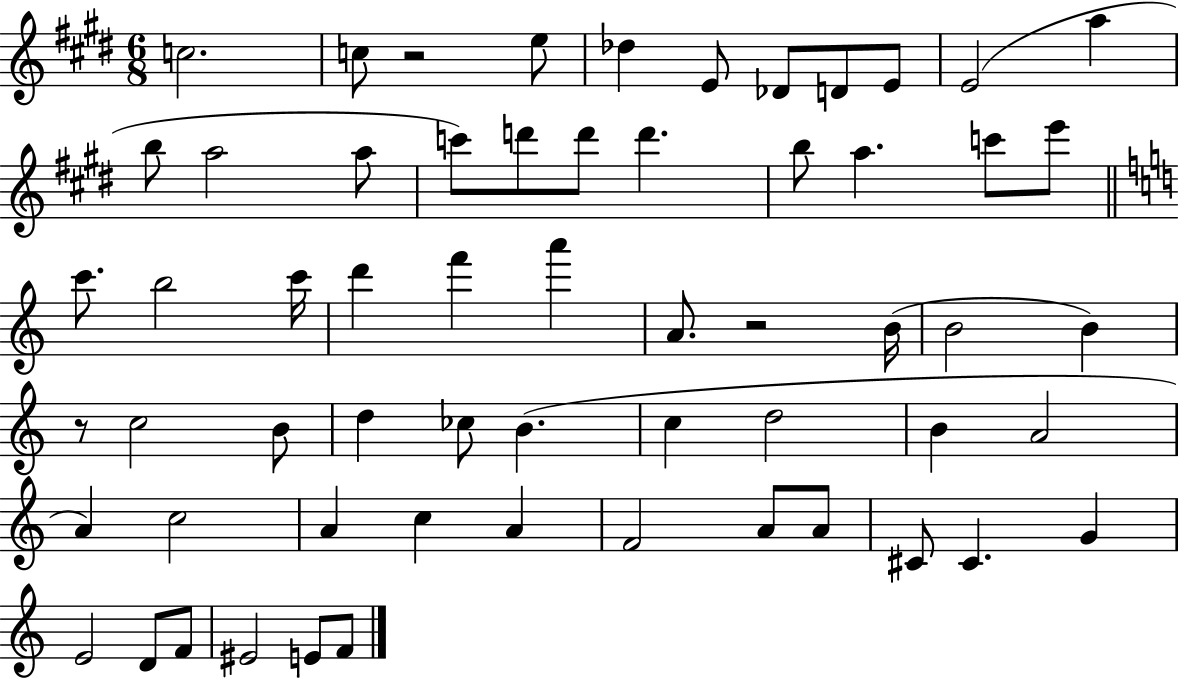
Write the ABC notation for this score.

X:1
T:
M:6/8
L:1/8
K:E
=c6 | =c z4 e | _d2 E _D =D E | (E4 a2 |
b a4 a | =c') =d' =d' =d'3 | b a3 =c' e' ||
K:Am
c'3/2 b4 c'/2 | d'2 f'2 a'2 | A3/2 z4 (B/2 | B4 B2) |
z c4 B | d2 _c (B3 | c2 d4 | B2 A4 |
A2) c4 | A2 c2 A2 | F4 A A | ^C ^C3 G2 |
E4 D F | ^E4 =E F |]